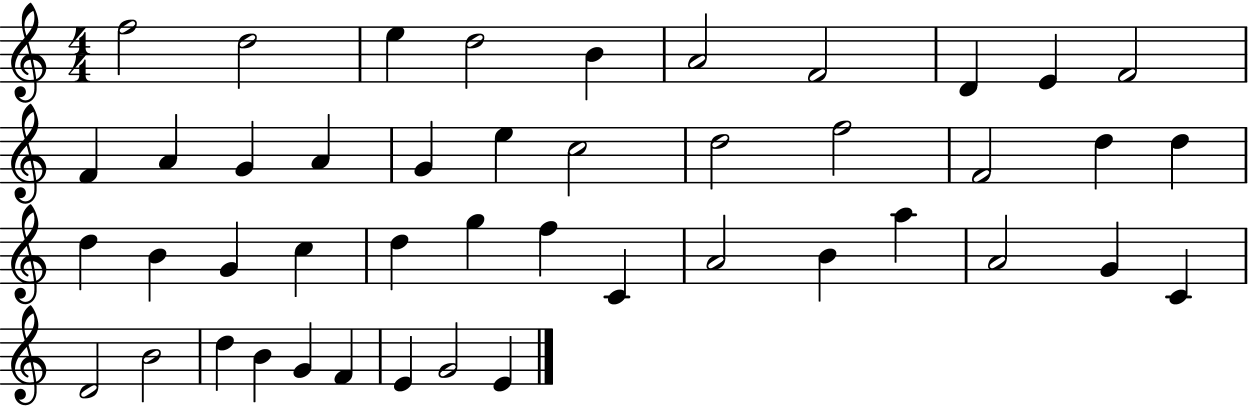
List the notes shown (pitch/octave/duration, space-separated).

F5/h D5/h E5/q D5/h B4/q A4/h F4/h D4/q E4/q F4/h F4/q A4/q G4/q A4/q G4/q E5/q C5/h D5/h F5/h F4/h D5/q D5/q D5/q B4/q G4/q C5/q D5/q G5/q F5/q C4/q A4/h B4/q A5/q A4/h G4/q C4/q D4/h B4/h D5/q B4/q G4/q F4/q E4/q G4/h E4/q